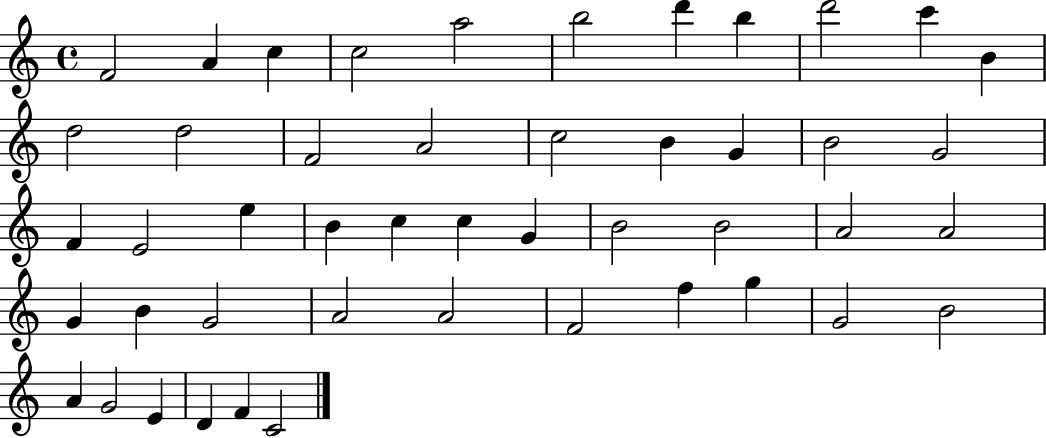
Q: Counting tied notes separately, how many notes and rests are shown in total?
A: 47